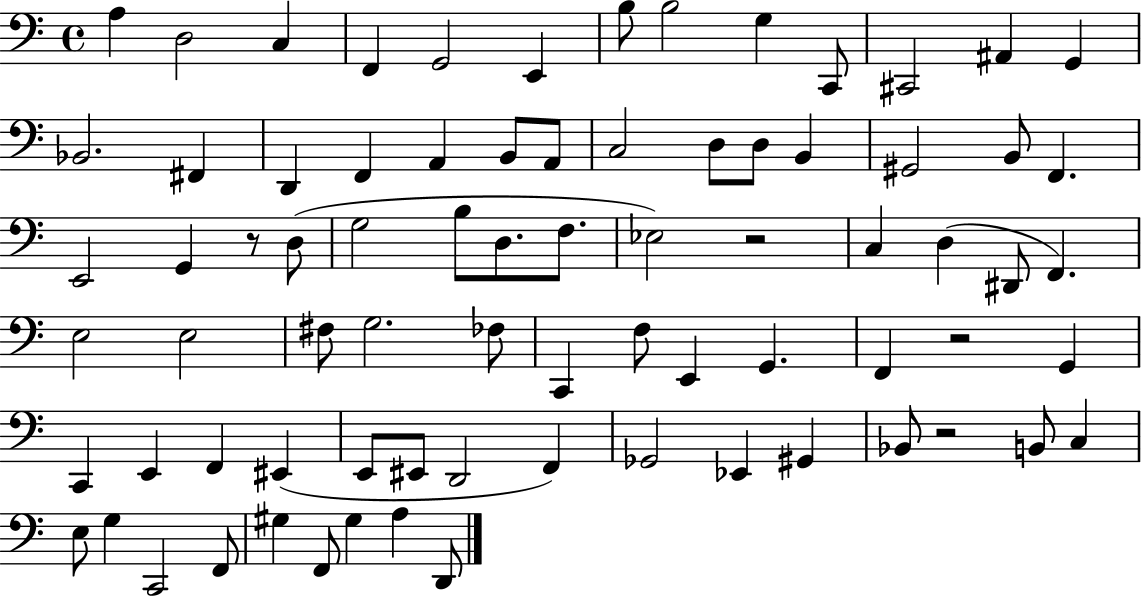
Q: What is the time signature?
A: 4/4